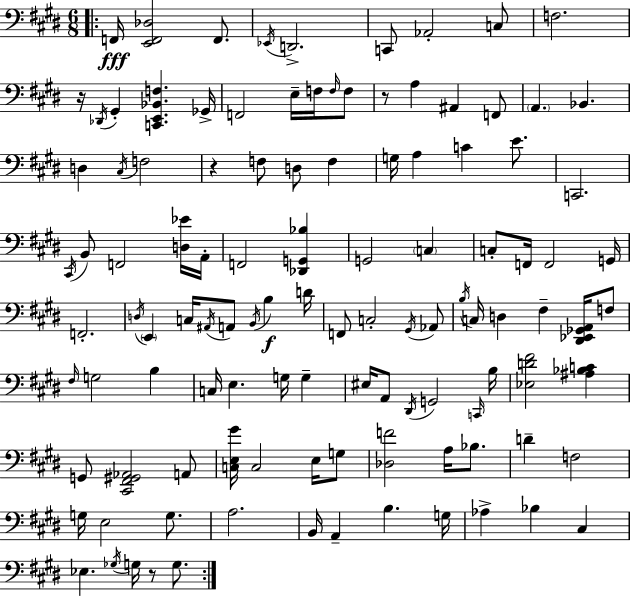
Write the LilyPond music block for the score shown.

{
  \clef bass
  \numericTimeSignature
  \time 6/8
  \key e \major
  \repeat volta 2 { \bar ".|:" f,16\fff <e, f, des>2 f,8. | \acciaccatura { ees,16 } d,2.-> | c,8 aes,2-. c8 | f2. | \break r16 \acciaccatura { des,16 } gis,4-. <c, e, bes, f>4. ges,16-> | f,2 e16-- f16 \grace { f16 } f8 | r8 a4 ais,4 f,8 | \parenthesize a,4. bes,4. | \break d4 \acciaccatura { cis16 } f2 | r4 f8 d8 f4 | g16 a4 c'4 e'8. | c,2. | \break \acciaccatura { cis,16 } b,8 f,2 <d ees'>16 a,16-. | f,2 <des, g, bes>4 | g,2 \parenthesize c4 | c8-. f,16 f,2 g,16 | \break f,2.-. | \acciaccatura { d16 } \parenthesize e,4 c16 \acciaccatura { ais,16 } a,8 \acciaccatura { b,16 }\f b4 d'16 | f,8 c2-. \acciaccatura { gis,16 } aes,8 | \acciaccatura { b16 } c16 d4 fis4-- <dis, ees, ges, a,>16 f8 | \break \grace { fis16 } g2 b4 | c16 e4. g16 g4-- | eis16 a,8 \acciaccatura { dis,16 } g,2 \grace { c,16 } b16 | <ees d' fis'>2 <ais bes c'>4 | \break g,8 <cis, fis, gis, aes,>2 a,8 | <c e gis'>16 c2 e16 g8 | <des f'>2 a16 bes8. | d'4-- f2 | \break g16 e2 g8. | a2. | b,16 a,4-- b4. g16 | aes4-> bes4 cis4 | \break ees4. \acciaccatura { ges16 } g16 r8 g8. | }
}